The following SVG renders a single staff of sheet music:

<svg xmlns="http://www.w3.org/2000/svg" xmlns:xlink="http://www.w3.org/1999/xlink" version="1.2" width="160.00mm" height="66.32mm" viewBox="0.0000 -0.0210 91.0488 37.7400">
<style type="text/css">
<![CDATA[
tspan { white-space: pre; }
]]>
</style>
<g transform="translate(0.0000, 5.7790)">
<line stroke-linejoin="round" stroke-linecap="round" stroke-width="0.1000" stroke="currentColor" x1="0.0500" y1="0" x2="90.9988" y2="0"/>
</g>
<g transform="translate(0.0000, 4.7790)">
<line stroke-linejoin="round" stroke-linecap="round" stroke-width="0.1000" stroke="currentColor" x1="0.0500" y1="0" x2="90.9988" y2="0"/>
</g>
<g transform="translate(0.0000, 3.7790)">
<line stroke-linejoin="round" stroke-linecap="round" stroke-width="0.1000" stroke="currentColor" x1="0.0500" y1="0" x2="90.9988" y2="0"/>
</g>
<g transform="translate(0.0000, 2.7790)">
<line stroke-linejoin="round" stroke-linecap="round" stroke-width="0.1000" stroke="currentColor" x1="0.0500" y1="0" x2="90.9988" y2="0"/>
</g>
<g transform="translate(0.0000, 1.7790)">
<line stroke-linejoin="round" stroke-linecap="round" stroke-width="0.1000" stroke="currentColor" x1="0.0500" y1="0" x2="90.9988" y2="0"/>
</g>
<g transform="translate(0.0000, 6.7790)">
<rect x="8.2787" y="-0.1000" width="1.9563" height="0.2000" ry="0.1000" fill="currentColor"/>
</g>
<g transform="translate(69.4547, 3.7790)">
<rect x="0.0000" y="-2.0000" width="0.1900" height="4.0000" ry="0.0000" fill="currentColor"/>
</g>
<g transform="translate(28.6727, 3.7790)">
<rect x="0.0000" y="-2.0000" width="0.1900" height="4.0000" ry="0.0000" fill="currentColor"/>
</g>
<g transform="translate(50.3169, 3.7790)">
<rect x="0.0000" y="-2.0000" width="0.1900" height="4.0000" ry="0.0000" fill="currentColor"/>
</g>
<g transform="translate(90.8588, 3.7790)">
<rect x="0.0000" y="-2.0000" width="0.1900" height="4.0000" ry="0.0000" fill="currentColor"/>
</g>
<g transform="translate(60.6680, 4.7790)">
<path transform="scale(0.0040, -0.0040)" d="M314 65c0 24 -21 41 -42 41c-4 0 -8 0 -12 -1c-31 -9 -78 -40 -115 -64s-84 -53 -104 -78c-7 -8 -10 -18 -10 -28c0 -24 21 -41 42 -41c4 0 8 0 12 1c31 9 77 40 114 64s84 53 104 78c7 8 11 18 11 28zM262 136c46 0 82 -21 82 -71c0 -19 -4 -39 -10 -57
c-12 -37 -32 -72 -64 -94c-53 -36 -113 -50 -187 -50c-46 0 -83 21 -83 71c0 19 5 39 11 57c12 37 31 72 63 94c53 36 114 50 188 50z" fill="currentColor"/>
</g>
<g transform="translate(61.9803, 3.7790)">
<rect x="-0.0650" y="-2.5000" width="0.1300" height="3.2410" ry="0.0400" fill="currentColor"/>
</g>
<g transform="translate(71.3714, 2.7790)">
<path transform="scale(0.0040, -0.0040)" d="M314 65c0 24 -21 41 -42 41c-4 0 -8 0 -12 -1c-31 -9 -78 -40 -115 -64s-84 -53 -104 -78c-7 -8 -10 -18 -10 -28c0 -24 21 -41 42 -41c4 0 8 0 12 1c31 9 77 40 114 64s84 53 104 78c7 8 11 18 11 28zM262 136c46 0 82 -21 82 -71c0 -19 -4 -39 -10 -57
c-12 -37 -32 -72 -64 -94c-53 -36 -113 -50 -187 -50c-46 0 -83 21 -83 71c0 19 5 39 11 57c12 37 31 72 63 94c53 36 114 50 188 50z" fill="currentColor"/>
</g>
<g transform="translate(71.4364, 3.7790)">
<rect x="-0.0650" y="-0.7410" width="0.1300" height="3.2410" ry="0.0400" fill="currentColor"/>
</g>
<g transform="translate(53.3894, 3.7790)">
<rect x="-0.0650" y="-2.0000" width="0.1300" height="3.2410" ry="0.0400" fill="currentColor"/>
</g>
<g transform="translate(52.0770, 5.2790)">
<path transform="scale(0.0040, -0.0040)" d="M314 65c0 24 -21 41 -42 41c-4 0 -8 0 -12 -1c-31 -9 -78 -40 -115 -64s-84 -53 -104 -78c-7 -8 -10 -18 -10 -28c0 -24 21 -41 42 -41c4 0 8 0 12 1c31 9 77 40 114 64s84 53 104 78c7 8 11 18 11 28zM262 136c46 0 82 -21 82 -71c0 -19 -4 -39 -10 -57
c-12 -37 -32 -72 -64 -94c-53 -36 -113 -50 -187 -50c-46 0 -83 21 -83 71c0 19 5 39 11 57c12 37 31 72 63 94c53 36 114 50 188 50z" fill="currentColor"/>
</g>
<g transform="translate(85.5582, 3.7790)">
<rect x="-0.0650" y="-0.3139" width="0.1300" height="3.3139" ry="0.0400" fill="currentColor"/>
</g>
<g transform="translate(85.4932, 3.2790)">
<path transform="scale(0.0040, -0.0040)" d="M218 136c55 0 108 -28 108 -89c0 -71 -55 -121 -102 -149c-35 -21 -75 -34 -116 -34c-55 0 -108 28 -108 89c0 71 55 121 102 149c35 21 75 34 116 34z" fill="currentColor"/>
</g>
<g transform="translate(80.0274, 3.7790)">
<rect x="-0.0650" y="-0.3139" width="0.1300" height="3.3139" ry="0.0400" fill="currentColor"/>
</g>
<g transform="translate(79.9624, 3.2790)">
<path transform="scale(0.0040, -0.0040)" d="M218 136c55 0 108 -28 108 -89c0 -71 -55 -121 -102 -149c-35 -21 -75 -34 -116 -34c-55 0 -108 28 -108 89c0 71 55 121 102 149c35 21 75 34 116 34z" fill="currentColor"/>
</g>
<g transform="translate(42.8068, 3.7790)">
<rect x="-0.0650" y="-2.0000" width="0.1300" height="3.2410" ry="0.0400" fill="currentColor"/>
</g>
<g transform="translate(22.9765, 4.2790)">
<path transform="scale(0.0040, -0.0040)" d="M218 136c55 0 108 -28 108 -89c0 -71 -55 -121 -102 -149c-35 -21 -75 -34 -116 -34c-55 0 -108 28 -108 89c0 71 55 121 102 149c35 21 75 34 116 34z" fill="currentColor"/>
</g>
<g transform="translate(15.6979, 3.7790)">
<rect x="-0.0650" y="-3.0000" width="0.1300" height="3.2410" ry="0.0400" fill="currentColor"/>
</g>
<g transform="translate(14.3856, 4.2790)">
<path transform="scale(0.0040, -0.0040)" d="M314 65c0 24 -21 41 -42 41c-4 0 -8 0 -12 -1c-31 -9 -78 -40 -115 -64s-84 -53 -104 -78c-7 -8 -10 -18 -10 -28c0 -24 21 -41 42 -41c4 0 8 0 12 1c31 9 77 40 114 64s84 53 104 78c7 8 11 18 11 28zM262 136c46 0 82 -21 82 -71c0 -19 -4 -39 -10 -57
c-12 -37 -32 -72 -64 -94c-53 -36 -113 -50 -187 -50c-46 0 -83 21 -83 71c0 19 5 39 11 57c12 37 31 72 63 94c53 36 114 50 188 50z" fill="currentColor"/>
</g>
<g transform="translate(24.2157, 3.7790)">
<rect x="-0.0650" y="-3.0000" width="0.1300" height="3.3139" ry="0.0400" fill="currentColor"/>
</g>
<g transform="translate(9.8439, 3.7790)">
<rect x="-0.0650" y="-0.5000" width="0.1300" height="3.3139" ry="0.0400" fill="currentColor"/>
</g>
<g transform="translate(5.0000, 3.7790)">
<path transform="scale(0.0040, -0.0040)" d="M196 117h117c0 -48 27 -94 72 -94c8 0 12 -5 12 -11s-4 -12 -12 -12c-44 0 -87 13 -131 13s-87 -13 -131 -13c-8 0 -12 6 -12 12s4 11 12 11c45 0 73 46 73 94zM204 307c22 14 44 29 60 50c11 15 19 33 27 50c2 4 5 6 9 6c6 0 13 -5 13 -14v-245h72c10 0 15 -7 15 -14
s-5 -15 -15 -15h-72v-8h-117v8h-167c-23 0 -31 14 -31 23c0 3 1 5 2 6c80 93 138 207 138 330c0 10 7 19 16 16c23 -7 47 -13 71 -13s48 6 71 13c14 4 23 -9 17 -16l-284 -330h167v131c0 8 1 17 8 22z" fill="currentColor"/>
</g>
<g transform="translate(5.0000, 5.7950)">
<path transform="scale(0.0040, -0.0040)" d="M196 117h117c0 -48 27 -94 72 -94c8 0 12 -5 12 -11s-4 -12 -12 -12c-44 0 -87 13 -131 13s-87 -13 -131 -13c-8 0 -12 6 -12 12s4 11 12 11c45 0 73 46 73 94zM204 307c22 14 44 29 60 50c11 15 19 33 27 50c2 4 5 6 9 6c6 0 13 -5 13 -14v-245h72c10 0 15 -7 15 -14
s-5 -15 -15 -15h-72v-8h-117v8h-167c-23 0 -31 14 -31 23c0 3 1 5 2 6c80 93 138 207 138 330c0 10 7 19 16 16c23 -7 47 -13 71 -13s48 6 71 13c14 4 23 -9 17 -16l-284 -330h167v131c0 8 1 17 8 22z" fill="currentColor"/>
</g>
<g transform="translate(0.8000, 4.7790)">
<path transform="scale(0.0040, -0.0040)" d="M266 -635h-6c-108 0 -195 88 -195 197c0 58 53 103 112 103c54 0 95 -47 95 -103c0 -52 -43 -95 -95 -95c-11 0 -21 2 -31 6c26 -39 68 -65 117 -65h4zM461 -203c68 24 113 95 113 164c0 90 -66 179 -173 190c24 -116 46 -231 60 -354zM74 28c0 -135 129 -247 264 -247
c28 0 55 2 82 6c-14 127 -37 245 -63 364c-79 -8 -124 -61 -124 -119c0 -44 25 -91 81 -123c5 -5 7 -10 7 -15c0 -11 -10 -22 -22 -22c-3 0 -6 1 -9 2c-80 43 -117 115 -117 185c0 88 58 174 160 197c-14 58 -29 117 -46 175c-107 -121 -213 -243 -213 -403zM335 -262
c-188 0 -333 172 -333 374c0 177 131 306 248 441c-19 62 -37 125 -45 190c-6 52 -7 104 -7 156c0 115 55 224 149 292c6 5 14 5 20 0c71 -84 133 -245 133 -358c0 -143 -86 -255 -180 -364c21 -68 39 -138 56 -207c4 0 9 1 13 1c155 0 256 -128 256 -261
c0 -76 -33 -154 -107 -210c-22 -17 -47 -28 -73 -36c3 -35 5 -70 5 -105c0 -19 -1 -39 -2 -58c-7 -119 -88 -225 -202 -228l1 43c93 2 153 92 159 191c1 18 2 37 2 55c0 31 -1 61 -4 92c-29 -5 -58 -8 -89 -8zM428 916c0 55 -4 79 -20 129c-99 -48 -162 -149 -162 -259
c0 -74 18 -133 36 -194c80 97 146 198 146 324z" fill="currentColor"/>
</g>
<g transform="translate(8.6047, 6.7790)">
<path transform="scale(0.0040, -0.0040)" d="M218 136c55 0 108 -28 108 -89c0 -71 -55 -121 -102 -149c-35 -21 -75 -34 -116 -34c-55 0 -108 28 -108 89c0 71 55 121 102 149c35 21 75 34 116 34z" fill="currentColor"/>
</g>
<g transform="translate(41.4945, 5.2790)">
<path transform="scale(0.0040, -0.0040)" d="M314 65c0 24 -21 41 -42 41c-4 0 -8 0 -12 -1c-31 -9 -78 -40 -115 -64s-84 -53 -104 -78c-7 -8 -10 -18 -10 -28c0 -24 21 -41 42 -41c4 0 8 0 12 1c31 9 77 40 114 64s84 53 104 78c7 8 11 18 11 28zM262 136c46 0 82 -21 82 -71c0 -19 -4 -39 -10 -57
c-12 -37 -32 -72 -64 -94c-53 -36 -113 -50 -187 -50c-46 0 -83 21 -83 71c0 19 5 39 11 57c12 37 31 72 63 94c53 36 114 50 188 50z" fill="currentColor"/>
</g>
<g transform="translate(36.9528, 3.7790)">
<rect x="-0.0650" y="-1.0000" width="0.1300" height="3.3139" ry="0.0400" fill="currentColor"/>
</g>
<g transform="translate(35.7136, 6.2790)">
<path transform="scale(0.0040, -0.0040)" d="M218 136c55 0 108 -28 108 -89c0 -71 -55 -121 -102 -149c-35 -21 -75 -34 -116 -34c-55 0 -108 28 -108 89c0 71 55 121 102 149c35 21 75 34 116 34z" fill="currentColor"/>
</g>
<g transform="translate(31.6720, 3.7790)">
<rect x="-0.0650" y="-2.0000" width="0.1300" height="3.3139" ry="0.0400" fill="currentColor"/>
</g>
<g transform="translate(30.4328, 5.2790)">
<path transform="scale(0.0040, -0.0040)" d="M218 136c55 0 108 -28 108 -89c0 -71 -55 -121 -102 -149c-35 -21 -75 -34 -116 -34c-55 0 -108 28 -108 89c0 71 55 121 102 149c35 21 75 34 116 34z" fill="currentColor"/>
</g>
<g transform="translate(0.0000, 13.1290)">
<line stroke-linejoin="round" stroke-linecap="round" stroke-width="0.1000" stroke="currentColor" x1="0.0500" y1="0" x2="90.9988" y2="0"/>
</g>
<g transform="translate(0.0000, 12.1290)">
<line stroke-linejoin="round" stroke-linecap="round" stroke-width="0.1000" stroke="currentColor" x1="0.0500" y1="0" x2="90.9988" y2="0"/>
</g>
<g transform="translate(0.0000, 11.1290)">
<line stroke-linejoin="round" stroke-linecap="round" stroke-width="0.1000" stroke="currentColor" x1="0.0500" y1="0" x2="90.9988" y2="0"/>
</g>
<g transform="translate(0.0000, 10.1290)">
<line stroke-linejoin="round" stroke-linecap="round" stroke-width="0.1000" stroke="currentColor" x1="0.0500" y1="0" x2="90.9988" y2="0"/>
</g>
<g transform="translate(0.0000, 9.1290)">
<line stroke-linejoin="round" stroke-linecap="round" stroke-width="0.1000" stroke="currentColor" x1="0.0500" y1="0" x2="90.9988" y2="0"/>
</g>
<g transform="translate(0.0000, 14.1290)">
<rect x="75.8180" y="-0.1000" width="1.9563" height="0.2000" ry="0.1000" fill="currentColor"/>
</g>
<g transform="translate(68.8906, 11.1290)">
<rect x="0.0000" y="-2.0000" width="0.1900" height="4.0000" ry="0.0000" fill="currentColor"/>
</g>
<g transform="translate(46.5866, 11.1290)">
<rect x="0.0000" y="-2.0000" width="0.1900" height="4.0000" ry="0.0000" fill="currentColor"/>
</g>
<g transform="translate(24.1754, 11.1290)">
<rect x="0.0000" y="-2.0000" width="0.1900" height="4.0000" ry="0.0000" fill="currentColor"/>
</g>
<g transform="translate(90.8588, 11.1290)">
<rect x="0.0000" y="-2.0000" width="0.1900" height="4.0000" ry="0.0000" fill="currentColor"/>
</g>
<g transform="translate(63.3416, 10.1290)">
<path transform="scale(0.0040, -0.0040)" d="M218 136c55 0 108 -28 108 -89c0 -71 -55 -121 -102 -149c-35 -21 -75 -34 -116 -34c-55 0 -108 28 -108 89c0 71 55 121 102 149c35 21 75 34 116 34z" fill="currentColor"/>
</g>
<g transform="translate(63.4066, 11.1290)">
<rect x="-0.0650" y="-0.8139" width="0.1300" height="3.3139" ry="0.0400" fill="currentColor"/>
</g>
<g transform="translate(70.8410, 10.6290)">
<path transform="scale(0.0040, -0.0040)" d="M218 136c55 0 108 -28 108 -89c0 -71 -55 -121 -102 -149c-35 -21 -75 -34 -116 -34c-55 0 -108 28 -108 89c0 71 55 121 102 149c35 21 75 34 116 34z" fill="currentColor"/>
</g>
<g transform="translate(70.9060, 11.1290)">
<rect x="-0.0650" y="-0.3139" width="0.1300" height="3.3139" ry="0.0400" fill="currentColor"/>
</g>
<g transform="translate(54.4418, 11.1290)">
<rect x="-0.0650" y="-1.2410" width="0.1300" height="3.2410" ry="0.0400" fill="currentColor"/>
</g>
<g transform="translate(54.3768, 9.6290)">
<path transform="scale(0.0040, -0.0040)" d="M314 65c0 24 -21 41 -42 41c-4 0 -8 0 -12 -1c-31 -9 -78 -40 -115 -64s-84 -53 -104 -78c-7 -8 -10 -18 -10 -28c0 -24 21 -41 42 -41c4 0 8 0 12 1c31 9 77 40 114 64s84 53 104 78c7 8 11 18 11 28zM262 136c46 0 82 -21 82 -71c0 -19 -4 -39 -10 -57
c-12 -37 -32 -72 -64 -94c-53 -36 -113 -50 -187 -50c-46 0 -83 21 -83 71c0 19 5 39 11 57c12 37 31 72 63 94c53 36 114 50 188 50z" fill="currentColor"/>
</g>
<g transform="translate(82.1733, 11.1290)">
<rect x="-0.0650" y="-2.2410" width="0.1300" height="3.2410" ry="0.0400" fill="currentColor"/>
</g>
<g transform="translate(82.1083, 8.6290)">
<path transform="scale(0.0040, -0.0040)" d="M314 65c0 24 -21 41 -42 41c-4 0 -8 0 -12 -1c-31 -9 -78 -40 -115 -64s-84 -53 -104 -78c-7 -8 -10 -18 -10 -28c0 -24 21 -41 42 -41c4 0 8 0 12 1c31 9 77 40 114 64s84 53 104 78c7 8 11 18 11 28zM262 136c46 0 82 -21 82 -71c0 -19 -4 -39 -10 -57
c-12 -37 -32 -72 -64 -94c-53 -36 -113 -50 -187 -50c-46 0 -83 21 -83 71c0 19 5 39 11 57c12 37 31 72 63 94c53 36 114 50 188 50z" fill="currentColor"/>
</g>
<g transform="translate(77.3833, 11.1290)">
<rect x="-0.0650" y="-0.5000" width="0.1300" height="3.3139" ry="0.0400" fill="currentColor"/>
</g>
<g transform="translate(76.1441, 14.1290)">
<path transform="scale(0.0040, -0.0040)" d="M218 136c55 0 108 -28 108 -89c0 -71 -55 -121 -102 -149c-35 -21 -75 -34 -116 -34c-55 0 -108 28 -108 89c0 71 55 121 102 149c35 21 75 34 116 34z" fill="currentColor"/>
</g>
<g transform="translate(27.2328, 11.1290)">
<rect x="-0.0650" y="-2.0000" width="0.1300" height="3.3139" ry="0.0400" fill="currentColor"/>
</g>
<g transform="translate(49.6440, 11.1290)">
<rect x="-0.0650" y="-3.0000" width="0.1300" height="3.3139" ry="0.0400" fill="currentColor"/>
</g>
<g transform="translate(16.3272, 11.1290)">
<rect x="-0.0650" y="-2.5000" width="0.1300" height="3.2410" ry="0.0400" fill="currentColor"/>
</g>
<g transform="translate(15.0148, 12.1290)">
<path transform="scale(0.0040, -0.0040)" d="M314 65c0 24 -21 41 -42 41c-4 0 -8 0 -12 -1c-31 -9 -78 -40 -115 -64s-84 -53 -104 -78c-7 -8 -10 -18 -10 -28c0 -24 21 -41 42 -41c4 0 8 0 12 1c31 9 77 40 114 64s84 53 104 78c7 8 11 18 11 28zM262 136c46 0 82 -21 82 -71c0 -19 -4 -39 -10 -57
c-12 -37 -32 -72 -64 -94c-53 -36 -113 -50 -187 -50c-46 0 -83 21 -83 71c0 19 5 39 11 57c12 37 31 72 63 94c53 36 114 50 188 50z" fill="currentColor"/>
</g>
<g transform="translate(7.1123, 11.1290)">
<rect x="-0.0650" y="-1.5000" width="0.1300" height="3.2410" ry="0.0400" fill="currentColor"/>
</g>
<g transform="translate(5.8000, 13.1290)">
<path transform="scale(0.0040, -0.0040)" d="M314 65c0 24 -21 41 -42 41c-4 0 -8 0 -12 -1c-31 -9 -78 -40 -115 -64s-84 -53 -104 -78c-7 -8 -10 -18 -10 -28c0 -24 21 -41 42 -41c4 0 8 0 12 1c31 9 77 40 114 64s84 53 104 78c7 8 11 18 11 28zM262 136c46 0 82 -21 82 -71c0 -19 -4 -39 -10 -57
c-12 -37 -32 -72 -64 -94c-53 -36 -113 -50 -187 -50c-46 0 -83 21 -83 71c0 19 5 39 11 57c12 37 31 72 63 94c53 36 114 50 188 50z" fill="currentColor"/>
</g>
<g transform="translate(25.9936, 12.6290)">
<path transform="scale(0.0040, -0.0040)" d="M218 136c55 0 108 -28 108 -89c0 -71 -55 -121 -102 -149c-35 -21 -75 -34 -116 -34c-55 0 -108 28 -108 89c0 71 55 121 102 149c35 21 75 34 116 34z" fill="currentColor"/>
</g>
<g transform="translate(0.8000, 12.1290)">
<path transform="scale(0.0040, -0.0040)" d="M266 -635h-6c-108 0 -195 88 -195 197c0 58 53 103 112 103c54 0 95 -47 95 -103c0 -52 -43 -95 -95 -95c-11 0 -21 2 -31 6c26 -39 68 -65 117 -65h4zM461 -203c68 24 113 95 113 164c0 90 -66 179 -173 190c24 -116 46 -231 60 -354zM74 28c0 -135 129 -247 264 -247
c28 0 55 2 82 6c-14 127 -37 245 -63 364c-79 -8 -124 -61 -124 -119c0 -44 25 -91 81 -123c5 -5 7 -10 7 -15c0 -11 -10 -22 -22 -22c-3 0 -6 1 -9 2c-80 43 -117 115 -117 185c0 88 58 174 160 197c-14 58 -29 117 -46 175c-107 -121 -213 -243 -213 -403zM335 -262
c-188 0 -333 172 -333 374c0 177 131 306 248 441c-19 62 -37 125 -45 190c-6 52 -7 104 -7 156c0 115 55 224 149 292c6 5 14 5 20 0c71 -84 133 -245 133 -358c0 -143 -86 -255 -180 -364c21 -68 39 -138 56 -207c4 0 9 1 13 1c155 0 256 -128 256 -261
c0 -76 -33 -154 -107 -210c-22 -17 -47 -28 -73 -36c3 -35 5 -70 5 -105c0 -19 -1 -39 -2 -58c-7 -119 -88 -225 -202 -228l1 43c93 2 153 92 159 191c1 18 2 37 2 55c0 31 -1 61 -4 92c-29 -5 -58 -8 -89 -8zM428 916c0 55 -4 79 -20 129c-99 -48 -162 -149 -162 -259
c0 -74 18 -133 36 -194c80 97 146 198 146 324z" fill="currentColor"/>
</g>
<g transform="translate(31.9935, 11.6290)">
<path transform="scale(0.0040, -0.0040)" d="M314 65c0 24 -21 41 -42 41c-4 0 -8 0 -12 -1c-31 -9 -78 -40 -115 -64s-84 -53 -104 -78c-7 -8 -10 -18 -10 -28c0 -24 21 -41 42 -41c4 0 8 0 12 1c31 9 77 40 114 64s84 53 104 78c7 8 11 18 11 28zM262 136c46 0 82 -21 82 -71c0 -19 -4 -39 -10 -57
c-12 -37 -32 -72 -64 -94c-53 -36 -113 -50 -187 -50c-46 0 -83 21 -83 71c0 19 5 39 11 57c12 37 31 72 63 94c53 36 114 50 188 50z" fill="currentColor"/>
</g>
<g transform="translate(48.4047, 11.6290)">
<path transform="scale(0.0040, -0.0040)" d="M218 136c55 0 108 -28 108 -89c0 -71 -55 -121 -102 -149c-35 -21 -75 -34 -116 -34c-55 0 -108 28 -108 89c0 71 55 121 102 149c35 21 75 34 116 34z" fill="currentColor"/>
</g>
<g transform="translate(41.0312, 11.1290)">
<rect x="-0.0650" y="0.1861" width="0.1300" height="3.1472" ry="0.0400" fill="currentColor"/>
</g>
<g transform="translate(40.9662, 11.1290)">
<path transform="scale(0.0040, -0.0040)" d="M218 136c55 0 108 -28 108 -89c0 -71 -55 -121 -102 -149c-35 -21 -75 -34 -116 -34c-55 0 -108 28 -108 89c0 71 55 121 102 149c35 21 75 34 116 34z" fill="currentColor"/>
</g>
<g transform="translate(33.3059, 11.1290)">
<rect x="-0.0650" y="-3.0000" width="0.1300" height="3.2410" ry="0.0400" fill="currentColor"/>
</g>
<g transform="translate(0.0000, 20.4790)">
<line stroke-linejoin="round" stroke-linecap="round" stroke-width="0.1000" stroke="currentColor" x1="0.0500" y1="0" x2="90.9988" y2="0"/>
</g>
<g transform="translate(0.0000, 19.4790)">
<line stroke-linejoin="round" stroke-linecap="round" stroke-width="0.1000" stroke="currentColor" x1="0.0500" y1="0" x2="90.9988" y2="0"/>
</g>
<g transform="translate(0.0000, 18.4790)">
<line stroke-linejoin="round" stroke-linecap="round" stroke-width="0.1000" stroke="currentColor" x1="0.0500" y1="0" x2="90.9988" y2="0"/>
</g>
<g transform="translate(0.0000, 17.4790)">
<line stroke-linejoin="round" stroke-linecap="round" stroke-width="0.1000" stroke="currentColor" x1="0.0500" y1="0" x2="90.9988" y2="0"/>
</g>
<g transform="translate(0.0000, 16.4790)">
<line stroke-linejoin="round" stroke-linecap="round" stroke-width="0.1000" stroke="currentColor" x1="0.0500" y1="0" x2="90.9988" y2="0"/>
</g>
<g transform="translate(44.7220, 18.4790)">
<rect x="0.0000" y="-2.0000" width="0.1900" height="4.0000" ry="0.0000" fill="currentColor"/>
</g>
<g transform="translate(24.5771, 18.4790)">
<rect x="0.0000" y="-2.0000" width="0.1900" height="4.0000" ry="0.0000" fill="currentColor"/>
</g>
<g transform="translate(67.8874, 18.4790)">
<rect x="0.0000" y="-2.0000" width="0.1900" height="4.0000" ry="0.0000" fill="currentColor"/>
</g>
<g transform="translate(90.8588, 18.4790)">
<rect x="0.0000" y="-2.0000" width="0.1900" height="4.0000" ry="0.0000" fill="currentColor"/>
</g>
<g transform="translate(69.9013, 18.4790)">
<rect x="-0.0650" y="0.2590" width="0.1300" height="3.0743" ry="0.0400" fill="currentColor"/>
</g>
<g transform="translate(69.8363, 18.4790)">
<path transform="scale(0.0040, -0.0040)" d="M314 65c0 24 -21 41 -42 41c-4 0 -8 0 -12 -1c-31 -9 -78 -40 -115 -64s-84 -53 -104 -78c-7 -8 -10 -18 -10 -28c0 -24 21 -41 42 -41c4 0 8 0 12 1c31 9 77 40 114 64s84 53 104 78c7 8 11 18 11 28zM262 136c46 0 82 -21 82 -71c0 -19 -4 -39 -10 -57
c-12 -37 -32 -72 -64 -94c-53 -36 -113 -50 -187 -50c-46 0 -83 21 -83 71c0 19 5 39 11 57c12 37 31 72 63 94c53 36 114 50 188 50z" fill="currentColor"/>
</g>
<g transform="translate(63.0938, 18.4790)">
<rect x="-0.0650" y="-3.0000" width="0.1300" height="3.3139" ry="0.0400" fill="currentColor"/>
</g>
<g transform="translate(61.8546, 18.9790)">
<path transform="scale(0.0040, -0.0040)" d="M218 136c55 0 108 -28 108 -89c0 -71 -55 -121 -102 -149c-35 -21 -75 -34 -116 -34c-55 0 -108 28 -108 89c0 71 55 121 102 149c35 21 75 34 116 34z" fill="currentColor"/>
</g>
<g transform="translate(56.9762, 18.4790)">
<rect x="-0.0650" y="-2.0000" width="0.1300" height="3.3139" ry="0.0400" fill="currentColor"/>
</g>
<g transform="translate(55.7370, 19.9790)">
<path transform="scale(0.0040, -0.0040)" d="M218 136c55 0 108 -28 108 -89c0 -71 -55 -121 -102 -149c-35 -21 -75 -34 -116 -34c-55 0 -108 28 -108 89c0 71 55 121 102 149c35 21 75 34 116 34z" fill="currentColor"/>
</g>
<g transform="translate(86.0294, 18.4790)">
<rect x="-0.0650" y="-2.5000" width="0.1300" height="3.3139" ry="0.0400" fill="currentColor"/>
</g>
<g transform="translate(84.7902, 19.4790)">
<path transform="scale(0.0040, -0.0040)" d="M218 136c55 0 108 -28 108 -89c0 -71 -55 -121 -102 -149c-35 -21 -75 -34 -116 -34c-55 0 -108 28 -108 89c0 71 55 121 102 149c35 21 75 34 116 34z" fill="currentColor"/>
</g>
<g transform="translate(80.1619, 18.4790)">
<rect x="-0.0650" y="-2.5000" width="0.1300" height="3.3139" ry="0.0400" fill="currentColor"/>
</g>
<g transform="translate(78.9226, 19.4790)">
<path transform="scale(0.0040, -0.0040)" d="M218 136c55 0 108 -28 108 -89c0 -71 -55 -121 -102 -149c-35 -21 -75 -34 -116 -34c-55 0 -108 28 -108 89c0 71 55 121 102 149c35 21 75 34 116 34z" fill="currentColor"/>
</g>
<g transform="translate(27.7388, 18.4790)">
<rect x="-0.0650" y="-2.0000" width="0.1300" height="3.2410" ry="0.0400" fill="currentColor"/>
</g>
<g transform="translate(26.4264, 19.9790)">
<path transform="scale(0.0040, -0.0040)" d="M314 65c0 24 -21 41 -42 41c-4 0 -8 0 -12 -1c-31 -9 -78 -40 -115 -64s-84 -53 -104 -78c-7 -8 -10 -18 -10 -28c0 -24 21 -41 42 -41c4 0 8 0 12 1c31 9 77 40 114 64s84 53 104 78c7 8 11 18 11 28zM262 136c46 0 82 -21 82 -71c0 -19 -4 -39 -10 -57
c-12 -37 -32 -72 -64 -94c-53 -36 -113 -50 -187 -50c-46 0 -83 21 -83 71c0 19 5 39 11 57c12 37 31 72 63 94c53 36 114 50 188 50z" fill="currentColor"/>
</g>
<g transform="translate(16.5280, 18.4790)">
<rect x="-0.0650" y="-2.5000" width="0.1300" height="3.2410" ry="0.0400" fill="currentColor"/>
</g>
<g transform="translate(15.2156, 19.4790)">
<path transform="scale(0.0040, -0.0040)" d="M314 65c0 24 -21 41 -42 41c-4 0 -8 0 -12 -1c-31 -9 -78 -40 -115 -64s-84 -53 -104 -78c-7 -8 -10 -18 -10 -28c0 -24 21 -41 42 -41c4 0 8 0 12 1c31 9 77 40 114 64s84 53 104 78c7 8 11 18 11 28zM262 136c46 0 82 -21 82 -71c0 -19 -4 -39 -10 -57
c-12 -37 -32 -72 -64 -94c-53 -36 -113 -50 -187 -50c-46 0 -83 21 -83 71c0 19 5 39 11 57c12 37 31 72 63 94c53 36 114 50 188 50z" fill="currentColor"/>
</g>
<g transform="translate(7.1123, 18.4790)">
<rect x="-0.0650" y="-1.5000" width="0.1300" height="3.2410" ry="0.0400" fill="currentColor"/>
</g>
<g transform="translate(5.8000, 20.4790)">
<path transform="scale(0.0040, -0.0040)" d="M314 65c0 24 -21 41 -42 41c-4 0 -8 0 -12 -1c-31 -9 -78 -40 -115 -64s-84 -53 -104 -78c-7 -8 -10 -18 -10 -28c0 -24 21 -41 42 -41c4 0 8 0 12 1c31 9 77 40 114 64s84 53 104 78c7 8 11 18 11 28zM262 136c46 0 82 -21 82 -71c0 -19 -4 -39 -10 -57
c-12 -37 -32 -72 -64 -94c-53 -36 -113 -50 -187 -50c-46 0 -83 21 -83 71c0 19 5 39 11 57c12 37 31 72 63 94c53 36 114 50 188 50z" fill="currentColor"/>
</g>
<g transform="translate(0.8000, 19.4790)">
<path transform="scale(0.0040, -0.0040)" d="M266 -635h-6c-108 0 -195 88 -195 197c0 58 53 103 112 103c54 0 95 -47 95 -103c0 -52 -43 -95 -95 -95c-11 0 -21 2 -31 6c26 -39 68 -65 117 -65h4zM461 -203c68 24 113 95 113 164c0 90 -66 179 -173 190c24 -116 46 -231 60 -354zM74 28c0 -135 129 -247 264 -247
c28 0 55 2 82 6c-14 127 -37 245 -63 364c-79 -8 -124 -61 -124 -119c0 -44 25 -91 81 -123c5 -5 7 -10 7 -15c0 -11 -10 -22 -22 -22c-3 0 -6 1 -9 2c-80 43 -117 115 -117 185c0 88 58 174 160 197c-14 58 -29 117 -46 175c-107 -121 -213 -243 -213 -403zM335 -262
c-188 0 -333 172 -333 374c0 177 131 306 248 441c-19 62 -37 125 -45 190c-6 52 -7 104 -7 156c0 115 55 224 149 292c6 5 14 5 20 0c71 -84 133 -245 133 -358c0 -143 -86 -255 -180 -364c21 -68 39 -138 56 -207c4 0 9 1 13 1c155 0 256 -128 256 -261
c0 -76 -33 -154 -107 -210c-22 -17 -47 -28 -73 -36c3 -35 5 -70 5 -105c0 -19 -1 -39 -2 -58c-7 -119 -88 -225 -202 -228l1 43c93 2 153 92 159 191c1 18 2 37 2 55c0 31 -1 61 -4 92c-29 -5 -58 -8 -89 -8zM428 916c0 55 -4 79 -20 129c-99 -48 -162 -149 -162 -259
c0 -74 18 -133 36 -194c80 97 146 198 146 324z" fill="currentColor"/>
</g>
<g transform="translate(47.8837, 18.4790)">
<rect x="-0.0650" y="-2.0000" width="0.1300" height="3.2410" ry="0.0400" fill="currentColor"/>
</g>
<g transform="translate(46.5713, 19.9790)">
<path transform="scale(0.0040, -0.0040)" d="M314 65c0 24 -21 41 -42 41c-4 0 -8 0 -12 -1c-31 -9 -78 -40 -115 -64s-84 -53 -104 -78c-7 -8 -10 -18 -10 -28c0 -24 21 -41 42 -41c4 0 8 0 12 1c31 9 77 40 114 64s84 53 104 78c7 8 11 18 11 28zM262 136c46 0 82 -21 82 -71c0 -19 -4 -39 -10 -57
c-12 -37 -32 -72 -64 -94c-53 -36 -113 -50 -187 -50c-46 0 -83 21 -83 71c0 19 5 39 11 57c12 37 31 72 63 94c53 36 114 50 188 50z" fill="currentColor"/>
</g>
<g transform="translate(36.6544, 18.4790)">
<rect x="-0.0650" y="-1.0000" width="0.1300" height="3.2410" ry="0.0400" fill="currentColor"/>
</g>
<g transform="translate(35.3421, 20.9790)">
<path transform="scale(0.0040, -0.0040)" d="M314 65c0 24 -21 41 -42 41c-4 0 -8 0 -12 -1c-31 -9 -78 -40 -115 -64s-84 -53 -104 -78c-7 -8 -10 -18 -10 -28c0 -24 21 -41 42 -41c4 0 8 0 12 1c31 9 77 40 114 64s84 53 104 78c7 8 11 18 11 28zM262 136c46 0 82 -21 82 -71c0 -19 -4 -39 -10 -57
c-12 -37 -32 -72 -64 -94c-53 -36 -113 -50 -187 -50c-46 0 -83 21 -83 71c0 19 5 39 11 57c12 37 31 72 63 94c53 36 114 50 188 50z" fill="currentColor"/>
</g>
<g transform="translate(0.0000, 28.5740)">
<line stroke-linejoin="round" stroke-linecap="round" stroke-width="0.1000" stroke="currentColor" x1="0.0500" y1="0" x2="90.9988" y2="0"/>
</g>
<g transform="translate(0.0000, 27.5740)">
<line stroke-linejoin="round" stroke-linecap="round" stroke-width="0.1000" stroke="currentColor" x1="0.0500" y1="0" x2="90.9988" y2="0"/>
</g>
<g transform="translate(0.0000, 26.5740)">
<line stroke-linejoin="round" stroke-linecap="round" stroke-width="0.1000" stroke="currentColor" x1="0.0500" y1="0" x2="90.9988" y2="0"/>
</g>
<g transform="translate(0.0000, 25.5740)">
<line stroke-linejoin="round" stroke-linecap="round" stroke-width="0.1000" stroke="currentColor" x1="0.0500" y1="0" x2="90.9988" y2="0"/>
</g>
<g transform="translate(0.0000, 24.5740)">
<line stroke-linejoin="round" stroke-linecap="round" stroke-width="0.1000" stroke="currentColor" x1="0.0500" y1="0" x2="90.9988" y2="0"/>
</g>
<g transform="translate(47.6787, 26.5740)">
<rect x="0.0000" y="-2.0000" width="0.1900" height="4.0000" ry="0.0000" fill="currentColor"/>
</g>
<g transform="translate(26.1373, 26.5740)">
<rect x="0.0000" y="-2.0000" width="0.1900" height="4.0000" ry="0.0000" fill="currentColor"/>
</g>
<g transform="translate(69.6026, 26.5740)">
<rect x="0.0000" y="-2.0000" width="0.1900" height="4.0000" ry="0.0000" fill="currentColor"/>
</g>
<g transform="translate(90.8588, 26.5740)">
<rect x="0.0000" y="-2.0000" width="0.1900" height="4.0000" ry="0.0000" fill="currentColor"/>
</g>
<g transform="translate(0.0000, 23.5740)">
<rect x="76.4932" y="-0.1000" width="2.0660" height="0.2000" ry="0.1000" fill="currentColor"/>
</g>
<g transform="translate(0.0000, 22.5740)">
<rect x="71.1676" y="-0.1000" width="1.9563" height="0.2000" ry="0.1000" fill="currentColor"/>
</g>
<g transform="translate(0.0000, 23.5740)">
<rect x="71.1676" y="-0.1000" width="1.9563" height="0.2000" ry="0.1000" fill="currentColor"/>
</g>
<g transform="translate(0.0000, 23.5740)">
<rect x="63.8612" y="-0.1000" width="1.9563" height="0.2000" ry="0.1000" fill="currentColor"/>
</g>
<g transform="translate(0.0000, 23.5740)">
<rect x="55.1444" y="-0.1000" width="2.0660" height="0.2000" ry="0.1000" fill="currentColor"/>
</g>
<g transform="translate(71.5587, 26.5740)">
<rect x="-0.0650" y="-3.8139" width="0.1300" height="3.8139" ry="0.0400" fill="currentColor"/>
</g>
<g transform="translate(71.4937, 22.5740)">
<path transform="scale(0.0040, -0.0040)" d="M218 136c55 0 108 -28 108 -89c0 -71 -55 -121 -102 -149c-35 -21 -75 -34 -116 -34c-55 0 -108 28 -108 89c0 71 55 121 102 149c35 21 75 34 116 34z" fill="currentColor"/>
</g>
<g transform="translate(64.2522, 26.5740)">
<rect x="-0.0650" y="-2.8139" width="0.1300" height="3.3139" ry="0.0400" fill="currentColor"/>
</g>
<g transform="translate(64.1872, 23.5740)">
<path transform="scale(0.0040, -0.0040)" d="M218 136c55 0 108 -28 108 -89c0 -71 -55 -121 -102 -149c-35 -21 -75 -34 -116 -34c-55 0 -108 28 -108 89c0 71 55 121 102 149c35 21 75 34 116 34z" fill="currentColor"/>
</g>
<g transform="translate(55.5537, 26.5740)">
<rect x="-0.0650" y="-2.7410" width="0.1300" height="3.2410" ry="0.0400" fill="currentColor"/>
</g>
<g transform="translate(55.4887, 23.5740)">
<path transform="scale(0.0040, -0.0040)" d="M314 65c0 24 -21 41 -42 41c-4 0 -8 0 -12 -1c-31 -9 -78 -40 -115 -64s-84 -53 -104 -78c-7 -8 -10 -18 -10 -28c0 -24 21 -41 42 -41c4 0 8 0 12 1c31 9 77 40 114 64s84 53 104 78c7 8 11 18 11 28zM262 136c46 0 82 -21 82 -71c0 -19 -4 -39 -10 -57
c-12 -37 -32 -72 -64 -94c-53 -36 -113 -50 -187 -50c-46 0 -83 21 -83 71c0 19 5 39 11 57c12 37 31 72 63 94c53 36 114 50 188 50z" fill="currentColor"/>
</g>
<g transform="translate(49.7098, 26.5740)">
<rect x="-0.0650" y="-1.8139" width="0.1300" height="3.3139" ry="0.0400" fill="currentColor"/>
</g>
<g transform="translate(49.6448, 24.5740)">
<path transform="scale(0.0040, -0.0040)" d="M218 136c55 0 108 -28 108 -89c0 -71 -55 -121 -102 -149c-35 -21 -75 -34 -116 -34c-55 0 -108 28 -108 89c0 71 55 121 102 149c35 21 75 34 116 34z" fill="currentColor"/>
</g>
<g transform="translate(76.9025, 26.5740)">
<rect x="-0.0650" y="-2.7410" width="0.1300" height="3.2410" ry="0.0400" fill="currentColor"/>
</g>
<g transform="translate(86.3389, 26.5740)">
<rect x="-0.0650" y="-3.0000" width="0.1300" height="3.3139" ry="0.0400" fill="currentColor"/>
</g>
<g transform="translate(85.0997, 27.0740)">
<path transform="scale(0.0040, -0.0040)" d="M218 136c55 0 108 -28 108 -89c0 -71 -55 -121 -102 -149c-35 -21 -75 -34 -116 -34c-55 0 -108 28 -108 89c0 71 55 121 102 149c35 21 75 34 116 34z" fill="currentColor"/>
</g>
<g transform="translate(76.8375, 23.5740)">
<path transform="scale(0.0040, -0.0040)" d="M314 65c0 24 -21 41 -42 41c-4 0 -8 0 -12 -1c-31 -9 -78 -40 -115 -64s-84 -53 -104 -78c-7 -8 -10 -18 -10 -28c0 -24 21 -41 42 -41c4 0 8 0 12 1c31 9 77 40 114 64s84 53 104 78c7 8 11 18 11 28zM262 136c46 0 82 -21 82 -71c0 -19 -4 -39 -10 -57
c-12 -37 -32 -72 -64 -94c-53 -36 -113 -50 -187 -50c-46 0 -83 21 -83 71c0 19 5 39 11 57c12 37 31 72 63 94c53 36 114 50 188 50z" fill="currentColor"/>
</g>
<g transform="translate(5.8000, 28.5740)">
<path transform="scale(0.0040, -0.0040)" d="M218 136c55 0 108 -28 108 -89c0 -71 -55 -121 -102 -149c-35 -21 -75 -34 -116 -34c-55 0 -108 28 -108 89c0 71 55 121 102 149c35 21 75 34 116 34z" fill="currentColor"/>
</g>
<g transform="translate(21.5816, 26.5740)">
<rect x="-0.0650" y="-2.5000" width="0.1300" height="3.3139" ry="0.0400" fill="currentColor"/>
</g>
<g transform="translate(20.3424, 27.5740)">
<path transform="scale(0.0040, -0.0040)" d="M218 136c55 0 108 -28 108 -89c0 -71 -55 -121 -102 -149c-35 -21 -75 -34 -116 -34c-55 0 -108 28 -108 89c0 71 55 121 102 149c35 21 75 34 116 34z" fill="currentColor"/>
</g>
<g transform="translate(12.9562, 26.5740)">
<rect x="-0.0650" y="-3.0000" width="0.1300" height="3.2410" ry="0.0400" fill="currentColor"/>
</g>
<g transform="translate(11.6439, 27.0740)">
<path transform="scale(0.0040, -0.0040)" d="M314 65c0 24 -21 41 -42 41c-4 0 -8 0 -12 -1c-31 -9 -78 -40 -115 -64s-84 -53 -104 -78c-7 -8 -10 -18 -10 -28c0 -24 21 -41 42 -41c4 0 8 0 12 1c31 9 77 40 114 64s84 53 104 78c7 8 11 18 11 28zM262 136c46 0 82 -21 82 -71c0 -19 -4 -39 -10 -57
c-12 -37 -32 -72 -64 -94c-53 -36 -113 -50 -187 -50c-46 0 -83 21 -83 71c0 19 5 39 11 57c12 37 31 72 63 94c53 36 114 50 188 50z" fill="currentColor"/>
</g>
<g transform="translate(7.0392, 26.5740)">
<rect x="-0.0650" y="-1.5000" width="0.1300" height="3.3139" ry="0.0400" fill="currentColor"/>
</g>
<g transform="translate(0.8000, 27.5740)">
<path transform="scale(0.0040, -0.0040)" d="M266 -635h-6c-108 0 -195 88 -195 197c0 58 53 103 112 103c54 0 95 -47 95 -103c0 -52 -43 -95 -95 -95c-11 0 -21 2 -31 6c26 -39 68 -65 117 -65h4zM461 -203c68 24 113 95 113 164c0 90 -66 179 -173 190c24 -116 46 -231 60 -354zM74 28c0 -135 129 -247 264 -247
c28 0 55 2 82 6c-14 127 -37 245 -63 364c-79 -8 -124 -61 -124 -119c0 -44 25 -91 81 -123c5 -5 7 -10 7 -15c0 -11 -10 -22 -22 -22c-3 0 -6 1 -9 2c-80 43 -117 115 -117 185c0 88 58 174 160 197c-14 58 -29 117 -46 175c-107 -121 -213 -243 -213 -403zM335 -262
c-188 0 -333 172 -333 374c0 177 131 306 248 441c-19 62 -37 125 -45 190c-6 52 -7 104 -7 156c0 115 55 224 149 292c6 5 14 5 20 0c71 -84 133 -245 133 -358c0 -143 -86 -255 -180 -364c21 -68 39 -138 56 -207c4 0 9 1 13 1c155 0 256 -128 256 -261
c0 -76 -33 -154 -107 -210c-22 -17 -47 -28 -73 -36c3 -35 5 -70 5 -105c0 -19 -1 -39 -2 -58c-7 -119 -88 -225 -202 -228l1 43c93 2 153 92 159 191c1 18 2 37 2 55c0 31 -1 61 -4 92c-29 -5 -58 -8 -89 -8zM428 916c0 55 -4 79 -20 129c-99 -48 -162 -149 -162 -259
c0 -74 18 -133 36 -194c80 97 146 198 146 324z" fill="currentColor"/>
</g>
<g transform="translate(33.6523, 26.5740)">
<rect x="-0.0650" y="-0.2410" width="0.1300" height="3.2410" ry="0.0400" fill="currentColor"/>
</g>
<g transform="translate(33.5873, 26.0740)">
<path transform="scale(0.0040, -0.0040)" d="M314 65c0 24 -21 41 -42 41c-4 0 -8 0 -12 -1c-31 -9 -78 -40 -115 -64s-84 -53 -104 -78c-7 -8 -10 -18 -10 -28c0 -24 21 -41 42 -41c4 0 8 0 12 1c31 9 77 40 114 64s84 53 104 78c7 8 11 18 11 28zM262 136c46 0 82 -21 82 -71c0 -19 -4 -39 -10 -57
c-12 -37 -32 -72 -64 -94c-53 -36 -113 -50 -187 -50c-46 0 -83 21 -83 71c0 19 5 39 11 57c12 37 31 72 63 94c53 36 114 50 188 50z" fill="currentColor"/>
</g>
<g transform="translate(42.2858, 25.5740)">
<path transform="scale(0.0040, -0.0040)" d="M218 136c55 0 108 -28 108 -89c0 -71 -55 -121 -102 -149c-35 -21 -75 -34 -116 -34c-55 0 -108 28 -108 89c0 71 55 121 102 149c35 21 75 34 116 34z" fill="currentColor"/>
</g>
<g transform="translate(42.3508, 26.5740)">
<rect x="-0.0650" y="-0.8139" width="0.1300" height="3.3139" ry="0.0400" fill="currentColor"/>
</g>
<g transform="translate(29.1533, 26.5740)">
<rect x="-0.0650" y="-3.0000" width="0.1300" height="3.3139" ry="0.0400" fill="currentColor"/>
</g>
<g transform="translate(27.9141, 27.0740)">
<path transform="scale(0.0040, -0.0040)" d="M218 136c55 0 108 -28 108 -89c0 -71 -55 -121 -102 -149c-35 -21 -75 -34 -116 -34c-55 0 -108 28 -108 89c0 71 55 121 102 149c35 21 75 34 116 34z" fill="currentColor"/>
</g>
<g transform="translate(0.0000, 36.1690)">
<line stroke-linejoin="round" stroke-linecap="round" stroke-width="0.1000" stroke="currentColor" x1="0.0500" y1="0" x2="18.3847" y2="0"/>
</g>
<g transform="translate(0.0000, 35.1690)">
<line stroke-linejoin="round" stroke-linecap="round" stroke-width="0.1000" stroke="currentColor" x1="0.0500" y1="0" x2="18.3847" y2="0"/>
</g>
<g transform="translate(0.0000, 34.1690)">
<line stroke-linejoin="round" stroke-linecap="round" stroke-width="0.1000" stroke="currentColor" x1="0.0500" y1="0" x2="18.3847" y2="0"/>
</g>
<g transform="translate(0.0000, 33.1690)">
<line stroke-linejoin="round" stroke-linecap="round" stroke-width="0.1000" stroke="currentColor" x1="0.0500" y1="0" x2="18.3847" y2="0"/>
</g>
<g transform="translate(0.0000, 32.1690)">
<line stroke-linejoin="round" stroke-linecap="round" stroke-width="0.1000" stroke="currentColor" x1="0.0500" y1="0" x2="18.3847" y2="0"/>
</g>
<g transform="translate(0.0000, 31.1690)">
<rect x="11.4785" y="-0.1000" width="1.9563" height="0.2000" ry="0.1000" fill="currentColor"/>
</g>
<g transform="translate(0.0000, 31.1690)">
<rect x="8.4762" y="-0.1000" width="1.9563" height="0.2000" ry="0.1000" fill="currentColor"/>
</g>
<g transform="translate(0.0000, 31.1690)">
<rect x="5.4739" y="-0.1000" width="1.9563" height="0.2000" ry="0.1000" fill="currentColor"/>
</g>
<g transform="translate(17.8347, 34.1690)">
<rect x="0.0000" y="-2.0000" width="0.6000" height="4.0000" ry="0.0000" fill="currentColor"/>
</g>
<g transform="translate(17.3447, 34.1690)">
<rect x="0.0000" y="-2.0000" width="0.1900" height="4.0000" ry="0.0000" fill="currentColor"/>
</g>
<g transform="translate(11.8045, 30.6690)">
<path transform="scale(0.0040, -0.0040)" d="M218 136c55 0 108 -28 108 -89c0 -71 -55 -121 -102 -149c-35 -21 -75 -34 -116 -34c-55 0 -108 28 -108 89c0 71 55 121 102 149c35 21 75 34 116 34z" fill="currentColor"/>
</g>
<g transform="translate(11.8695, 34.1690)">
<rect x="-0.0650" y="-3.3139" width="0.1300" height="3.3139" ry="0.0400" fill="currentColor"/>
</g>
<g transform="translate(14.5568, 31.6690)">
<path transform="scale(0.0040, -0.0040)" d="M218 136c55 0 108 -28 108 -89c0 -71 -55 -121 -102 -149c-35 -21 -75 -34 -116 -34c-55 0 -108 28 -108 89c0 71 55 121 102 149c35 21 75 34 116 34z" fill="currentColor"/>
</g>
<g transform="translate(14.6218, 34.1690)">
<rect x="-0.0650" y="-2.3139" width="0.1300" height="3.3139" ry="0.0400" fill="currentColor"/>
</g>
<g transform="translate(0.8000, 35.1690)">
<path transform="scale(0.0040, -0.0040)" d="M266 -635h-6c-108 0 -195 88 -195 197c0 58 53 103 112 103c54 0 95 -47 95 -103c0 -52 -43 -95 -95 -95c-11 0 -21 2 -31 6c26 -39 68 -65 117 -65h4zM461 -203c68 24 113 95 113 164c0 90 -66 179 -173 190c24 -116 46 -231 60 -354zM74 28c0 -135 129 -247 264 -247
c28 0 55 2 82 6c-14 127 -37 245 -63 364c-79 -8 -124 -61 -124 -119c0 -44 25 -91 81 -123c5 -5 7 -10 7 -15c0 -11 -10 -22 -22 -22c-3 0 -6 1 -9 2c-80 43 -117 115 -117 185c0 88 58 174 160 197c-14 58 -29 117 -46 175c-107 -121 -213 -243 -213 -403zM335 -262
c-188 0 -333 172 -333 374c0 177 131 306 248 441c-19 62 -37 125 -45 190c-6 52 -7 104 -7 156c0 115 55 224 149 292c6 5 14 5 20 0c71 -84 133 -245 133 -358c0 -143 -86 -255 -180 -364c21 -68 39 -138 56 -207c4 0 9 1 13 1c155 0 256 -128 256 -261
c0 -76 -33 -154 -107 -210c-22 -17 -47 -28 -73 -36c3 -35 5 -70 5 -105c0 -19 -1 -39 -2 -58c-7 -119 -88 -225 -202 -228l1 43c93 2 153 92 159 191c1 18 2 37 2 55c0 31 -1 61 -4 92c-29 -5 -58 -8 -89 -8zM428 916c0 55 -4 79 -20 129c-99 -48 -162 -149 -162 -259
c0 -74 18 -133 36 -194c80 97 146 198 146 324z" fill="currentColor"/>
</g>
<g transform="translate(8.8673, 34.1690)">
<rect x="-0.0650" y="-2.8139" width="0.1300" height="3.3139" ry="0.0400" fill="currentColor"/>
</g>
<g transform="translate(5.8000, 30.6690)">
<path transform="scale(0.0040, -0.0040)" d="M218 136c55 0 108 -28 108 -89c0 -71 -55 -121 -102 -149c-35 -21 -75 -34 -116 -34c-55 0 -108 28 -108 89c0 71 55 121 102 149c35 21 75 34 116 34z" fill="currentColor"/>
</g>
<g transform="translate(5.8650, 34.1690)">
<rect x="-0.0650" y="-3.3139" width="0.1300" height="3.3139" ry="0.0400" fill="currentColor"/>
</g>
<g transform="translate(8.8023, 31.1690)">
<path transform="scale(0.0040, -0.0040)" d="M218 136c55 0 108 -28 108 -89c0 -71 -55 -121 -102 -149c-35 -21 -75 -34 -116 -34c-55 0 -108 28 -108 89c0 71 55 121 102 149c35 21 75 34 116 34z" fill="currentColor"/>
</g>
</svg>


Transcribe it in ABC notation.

X:1
T:
M:4/4
L:1/8
K:C
C2 A4 A2 | F2 D2 F4 | F4 G4 | d4 c2 c2 |
E4 G4 | F2 A4 B2 | A2 e4 d2 | c2 C2 g4 |
E4 G4 | F4 D4 | F4 F2 A2 | B4 G2 G2 |
E2 A4 G2 | A2 c4 d2 | f2 a4 a2 | c'2 a4 A2 |
b2 a2 b2 g2 |]